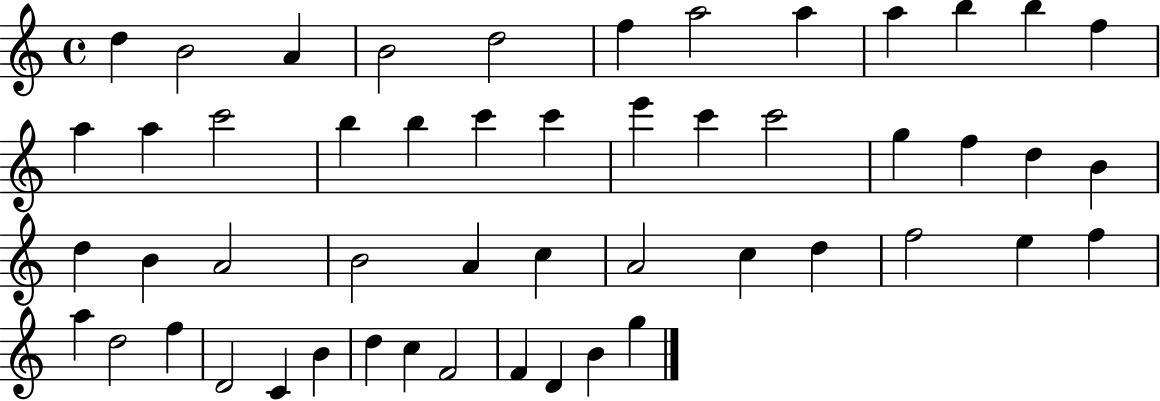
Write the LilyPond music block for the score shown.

{
  \clef treble
  \time 4/4
  \defaultTimeSignature
  \key c \major
  d''4 b'2 a'4 | b'2 d''2 | f''4 a''2 a''4 | a''4 b''4 b''4 f''4 | \break a''4 a''4 c'''2 | b''4 b''4 c'''4 c'''4 | e'''4 c'''4 c'''2 | g''4 f''4 d''4 b'4 | \break d''4 b'4 a'2 | b'2 a'4 c''4 | a'2 c''4 d''4 | f''2 e''4 f''4 | \break a''4 d''2 f''4 | d'2 c'4 b'4 | d''4 c''4 f'2 | f'4 d'4 b'4 g''4 | \break \bar "|."
}